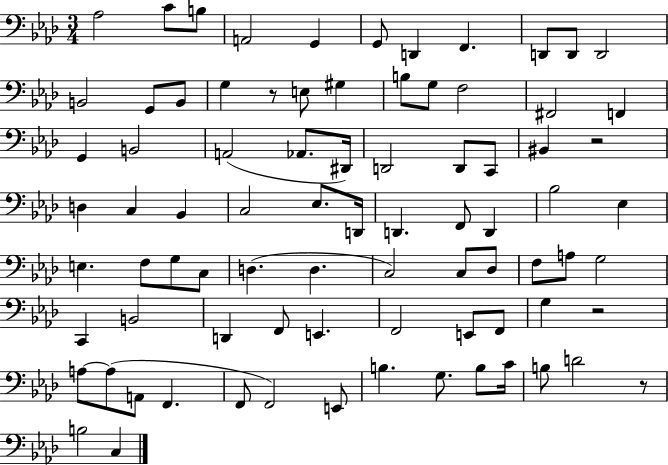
Ab3/h C4/e B3/e A2/h G2/q G2/e D2/q F2/q. D2/e D2/e D2/h B2/h G2/e B2/e G3/q R/e E3/e G#3/q B3/e G3/e F3/h F#2/h F2/q G2/q B2/h A2/h Ab2/e. D#2/s D2/h D2/e C2/e B#2/q R/h D3/q C3/q Bb2/q C3/h Eb3/e. D2/s D2/q. F2/e D2/q Bb3/h Eb3/q E3/q. F3/e G3/e C3/e D3/q. D3/q. C3/h C3/e Db3/e F3/e A3/e G3/h C2/q B2/h D2/q F2/e E2/q. F2/h E2/e F2/e G3/q R/h A3/e A3/e A2/e F2/q. F2/e F2/h E2/e B3/q. G3/e. B3/e C4/s B3/e D4/h R/e B3/h C3/q